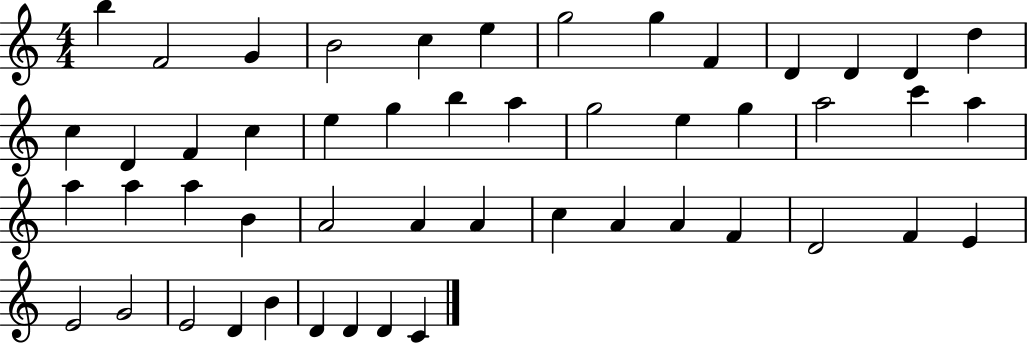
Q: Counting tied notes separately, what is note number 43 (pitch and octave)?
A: G4